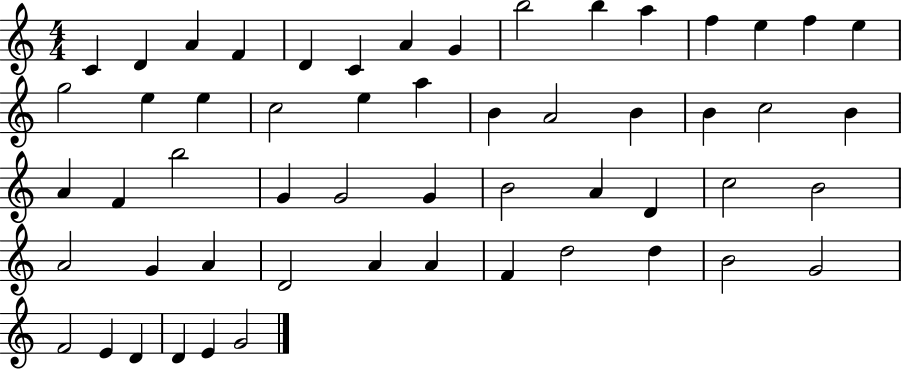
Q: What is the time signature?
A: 4/4